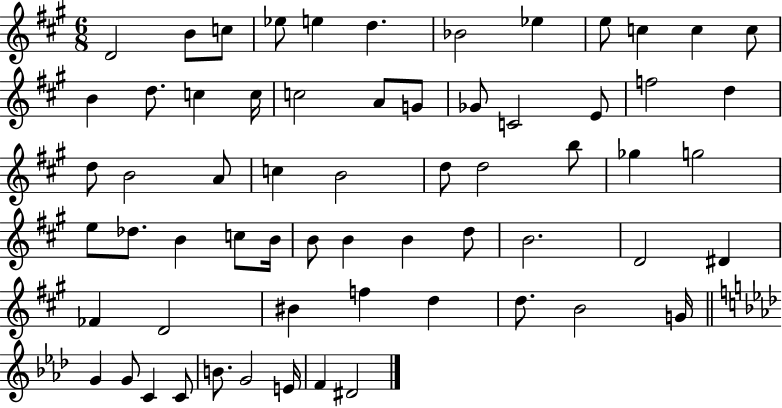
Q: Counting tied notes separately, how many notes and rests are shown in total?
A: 63